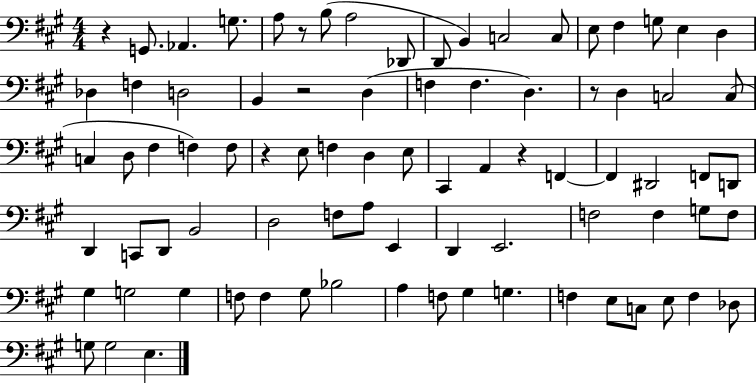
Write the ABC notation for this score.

X:1
T:
M:4/4
L:1/8
K:A clef=bass
z2 =G,,3/2 _A,,3 =G,3/2 | A, z (B, A,4 _D,, | D,, B,,2) =C,4 =C, | E, F,2 =G, E,2 D,2 |
_D,2 =F,2 =D,4 | B,,2 z4 (D,2 | =F,2 =F,3 D,3) | z D,2 =C,4 (=C, |
=C,2 D, F,2 =F,2) =F, | z2 E, =F,2 D,2 E, | C,,2 A,,2 z2 =F,,2- | =F,,2 ^D,,4 =F,, =D,, |
D,,2 =C,, D,, B,,4 | D,4 =F, A, E,,2 | D,,2 E,,6 | =F,4 =F,2 =G, =F, |
G,2 =G,4 =G,2 | =F, =F,2 G, _B,4 | A,2 =F, G,2 =G,3 | =F,2 E, =C, E, =F,2 _D, |
=G, =G,4 E,3 |]